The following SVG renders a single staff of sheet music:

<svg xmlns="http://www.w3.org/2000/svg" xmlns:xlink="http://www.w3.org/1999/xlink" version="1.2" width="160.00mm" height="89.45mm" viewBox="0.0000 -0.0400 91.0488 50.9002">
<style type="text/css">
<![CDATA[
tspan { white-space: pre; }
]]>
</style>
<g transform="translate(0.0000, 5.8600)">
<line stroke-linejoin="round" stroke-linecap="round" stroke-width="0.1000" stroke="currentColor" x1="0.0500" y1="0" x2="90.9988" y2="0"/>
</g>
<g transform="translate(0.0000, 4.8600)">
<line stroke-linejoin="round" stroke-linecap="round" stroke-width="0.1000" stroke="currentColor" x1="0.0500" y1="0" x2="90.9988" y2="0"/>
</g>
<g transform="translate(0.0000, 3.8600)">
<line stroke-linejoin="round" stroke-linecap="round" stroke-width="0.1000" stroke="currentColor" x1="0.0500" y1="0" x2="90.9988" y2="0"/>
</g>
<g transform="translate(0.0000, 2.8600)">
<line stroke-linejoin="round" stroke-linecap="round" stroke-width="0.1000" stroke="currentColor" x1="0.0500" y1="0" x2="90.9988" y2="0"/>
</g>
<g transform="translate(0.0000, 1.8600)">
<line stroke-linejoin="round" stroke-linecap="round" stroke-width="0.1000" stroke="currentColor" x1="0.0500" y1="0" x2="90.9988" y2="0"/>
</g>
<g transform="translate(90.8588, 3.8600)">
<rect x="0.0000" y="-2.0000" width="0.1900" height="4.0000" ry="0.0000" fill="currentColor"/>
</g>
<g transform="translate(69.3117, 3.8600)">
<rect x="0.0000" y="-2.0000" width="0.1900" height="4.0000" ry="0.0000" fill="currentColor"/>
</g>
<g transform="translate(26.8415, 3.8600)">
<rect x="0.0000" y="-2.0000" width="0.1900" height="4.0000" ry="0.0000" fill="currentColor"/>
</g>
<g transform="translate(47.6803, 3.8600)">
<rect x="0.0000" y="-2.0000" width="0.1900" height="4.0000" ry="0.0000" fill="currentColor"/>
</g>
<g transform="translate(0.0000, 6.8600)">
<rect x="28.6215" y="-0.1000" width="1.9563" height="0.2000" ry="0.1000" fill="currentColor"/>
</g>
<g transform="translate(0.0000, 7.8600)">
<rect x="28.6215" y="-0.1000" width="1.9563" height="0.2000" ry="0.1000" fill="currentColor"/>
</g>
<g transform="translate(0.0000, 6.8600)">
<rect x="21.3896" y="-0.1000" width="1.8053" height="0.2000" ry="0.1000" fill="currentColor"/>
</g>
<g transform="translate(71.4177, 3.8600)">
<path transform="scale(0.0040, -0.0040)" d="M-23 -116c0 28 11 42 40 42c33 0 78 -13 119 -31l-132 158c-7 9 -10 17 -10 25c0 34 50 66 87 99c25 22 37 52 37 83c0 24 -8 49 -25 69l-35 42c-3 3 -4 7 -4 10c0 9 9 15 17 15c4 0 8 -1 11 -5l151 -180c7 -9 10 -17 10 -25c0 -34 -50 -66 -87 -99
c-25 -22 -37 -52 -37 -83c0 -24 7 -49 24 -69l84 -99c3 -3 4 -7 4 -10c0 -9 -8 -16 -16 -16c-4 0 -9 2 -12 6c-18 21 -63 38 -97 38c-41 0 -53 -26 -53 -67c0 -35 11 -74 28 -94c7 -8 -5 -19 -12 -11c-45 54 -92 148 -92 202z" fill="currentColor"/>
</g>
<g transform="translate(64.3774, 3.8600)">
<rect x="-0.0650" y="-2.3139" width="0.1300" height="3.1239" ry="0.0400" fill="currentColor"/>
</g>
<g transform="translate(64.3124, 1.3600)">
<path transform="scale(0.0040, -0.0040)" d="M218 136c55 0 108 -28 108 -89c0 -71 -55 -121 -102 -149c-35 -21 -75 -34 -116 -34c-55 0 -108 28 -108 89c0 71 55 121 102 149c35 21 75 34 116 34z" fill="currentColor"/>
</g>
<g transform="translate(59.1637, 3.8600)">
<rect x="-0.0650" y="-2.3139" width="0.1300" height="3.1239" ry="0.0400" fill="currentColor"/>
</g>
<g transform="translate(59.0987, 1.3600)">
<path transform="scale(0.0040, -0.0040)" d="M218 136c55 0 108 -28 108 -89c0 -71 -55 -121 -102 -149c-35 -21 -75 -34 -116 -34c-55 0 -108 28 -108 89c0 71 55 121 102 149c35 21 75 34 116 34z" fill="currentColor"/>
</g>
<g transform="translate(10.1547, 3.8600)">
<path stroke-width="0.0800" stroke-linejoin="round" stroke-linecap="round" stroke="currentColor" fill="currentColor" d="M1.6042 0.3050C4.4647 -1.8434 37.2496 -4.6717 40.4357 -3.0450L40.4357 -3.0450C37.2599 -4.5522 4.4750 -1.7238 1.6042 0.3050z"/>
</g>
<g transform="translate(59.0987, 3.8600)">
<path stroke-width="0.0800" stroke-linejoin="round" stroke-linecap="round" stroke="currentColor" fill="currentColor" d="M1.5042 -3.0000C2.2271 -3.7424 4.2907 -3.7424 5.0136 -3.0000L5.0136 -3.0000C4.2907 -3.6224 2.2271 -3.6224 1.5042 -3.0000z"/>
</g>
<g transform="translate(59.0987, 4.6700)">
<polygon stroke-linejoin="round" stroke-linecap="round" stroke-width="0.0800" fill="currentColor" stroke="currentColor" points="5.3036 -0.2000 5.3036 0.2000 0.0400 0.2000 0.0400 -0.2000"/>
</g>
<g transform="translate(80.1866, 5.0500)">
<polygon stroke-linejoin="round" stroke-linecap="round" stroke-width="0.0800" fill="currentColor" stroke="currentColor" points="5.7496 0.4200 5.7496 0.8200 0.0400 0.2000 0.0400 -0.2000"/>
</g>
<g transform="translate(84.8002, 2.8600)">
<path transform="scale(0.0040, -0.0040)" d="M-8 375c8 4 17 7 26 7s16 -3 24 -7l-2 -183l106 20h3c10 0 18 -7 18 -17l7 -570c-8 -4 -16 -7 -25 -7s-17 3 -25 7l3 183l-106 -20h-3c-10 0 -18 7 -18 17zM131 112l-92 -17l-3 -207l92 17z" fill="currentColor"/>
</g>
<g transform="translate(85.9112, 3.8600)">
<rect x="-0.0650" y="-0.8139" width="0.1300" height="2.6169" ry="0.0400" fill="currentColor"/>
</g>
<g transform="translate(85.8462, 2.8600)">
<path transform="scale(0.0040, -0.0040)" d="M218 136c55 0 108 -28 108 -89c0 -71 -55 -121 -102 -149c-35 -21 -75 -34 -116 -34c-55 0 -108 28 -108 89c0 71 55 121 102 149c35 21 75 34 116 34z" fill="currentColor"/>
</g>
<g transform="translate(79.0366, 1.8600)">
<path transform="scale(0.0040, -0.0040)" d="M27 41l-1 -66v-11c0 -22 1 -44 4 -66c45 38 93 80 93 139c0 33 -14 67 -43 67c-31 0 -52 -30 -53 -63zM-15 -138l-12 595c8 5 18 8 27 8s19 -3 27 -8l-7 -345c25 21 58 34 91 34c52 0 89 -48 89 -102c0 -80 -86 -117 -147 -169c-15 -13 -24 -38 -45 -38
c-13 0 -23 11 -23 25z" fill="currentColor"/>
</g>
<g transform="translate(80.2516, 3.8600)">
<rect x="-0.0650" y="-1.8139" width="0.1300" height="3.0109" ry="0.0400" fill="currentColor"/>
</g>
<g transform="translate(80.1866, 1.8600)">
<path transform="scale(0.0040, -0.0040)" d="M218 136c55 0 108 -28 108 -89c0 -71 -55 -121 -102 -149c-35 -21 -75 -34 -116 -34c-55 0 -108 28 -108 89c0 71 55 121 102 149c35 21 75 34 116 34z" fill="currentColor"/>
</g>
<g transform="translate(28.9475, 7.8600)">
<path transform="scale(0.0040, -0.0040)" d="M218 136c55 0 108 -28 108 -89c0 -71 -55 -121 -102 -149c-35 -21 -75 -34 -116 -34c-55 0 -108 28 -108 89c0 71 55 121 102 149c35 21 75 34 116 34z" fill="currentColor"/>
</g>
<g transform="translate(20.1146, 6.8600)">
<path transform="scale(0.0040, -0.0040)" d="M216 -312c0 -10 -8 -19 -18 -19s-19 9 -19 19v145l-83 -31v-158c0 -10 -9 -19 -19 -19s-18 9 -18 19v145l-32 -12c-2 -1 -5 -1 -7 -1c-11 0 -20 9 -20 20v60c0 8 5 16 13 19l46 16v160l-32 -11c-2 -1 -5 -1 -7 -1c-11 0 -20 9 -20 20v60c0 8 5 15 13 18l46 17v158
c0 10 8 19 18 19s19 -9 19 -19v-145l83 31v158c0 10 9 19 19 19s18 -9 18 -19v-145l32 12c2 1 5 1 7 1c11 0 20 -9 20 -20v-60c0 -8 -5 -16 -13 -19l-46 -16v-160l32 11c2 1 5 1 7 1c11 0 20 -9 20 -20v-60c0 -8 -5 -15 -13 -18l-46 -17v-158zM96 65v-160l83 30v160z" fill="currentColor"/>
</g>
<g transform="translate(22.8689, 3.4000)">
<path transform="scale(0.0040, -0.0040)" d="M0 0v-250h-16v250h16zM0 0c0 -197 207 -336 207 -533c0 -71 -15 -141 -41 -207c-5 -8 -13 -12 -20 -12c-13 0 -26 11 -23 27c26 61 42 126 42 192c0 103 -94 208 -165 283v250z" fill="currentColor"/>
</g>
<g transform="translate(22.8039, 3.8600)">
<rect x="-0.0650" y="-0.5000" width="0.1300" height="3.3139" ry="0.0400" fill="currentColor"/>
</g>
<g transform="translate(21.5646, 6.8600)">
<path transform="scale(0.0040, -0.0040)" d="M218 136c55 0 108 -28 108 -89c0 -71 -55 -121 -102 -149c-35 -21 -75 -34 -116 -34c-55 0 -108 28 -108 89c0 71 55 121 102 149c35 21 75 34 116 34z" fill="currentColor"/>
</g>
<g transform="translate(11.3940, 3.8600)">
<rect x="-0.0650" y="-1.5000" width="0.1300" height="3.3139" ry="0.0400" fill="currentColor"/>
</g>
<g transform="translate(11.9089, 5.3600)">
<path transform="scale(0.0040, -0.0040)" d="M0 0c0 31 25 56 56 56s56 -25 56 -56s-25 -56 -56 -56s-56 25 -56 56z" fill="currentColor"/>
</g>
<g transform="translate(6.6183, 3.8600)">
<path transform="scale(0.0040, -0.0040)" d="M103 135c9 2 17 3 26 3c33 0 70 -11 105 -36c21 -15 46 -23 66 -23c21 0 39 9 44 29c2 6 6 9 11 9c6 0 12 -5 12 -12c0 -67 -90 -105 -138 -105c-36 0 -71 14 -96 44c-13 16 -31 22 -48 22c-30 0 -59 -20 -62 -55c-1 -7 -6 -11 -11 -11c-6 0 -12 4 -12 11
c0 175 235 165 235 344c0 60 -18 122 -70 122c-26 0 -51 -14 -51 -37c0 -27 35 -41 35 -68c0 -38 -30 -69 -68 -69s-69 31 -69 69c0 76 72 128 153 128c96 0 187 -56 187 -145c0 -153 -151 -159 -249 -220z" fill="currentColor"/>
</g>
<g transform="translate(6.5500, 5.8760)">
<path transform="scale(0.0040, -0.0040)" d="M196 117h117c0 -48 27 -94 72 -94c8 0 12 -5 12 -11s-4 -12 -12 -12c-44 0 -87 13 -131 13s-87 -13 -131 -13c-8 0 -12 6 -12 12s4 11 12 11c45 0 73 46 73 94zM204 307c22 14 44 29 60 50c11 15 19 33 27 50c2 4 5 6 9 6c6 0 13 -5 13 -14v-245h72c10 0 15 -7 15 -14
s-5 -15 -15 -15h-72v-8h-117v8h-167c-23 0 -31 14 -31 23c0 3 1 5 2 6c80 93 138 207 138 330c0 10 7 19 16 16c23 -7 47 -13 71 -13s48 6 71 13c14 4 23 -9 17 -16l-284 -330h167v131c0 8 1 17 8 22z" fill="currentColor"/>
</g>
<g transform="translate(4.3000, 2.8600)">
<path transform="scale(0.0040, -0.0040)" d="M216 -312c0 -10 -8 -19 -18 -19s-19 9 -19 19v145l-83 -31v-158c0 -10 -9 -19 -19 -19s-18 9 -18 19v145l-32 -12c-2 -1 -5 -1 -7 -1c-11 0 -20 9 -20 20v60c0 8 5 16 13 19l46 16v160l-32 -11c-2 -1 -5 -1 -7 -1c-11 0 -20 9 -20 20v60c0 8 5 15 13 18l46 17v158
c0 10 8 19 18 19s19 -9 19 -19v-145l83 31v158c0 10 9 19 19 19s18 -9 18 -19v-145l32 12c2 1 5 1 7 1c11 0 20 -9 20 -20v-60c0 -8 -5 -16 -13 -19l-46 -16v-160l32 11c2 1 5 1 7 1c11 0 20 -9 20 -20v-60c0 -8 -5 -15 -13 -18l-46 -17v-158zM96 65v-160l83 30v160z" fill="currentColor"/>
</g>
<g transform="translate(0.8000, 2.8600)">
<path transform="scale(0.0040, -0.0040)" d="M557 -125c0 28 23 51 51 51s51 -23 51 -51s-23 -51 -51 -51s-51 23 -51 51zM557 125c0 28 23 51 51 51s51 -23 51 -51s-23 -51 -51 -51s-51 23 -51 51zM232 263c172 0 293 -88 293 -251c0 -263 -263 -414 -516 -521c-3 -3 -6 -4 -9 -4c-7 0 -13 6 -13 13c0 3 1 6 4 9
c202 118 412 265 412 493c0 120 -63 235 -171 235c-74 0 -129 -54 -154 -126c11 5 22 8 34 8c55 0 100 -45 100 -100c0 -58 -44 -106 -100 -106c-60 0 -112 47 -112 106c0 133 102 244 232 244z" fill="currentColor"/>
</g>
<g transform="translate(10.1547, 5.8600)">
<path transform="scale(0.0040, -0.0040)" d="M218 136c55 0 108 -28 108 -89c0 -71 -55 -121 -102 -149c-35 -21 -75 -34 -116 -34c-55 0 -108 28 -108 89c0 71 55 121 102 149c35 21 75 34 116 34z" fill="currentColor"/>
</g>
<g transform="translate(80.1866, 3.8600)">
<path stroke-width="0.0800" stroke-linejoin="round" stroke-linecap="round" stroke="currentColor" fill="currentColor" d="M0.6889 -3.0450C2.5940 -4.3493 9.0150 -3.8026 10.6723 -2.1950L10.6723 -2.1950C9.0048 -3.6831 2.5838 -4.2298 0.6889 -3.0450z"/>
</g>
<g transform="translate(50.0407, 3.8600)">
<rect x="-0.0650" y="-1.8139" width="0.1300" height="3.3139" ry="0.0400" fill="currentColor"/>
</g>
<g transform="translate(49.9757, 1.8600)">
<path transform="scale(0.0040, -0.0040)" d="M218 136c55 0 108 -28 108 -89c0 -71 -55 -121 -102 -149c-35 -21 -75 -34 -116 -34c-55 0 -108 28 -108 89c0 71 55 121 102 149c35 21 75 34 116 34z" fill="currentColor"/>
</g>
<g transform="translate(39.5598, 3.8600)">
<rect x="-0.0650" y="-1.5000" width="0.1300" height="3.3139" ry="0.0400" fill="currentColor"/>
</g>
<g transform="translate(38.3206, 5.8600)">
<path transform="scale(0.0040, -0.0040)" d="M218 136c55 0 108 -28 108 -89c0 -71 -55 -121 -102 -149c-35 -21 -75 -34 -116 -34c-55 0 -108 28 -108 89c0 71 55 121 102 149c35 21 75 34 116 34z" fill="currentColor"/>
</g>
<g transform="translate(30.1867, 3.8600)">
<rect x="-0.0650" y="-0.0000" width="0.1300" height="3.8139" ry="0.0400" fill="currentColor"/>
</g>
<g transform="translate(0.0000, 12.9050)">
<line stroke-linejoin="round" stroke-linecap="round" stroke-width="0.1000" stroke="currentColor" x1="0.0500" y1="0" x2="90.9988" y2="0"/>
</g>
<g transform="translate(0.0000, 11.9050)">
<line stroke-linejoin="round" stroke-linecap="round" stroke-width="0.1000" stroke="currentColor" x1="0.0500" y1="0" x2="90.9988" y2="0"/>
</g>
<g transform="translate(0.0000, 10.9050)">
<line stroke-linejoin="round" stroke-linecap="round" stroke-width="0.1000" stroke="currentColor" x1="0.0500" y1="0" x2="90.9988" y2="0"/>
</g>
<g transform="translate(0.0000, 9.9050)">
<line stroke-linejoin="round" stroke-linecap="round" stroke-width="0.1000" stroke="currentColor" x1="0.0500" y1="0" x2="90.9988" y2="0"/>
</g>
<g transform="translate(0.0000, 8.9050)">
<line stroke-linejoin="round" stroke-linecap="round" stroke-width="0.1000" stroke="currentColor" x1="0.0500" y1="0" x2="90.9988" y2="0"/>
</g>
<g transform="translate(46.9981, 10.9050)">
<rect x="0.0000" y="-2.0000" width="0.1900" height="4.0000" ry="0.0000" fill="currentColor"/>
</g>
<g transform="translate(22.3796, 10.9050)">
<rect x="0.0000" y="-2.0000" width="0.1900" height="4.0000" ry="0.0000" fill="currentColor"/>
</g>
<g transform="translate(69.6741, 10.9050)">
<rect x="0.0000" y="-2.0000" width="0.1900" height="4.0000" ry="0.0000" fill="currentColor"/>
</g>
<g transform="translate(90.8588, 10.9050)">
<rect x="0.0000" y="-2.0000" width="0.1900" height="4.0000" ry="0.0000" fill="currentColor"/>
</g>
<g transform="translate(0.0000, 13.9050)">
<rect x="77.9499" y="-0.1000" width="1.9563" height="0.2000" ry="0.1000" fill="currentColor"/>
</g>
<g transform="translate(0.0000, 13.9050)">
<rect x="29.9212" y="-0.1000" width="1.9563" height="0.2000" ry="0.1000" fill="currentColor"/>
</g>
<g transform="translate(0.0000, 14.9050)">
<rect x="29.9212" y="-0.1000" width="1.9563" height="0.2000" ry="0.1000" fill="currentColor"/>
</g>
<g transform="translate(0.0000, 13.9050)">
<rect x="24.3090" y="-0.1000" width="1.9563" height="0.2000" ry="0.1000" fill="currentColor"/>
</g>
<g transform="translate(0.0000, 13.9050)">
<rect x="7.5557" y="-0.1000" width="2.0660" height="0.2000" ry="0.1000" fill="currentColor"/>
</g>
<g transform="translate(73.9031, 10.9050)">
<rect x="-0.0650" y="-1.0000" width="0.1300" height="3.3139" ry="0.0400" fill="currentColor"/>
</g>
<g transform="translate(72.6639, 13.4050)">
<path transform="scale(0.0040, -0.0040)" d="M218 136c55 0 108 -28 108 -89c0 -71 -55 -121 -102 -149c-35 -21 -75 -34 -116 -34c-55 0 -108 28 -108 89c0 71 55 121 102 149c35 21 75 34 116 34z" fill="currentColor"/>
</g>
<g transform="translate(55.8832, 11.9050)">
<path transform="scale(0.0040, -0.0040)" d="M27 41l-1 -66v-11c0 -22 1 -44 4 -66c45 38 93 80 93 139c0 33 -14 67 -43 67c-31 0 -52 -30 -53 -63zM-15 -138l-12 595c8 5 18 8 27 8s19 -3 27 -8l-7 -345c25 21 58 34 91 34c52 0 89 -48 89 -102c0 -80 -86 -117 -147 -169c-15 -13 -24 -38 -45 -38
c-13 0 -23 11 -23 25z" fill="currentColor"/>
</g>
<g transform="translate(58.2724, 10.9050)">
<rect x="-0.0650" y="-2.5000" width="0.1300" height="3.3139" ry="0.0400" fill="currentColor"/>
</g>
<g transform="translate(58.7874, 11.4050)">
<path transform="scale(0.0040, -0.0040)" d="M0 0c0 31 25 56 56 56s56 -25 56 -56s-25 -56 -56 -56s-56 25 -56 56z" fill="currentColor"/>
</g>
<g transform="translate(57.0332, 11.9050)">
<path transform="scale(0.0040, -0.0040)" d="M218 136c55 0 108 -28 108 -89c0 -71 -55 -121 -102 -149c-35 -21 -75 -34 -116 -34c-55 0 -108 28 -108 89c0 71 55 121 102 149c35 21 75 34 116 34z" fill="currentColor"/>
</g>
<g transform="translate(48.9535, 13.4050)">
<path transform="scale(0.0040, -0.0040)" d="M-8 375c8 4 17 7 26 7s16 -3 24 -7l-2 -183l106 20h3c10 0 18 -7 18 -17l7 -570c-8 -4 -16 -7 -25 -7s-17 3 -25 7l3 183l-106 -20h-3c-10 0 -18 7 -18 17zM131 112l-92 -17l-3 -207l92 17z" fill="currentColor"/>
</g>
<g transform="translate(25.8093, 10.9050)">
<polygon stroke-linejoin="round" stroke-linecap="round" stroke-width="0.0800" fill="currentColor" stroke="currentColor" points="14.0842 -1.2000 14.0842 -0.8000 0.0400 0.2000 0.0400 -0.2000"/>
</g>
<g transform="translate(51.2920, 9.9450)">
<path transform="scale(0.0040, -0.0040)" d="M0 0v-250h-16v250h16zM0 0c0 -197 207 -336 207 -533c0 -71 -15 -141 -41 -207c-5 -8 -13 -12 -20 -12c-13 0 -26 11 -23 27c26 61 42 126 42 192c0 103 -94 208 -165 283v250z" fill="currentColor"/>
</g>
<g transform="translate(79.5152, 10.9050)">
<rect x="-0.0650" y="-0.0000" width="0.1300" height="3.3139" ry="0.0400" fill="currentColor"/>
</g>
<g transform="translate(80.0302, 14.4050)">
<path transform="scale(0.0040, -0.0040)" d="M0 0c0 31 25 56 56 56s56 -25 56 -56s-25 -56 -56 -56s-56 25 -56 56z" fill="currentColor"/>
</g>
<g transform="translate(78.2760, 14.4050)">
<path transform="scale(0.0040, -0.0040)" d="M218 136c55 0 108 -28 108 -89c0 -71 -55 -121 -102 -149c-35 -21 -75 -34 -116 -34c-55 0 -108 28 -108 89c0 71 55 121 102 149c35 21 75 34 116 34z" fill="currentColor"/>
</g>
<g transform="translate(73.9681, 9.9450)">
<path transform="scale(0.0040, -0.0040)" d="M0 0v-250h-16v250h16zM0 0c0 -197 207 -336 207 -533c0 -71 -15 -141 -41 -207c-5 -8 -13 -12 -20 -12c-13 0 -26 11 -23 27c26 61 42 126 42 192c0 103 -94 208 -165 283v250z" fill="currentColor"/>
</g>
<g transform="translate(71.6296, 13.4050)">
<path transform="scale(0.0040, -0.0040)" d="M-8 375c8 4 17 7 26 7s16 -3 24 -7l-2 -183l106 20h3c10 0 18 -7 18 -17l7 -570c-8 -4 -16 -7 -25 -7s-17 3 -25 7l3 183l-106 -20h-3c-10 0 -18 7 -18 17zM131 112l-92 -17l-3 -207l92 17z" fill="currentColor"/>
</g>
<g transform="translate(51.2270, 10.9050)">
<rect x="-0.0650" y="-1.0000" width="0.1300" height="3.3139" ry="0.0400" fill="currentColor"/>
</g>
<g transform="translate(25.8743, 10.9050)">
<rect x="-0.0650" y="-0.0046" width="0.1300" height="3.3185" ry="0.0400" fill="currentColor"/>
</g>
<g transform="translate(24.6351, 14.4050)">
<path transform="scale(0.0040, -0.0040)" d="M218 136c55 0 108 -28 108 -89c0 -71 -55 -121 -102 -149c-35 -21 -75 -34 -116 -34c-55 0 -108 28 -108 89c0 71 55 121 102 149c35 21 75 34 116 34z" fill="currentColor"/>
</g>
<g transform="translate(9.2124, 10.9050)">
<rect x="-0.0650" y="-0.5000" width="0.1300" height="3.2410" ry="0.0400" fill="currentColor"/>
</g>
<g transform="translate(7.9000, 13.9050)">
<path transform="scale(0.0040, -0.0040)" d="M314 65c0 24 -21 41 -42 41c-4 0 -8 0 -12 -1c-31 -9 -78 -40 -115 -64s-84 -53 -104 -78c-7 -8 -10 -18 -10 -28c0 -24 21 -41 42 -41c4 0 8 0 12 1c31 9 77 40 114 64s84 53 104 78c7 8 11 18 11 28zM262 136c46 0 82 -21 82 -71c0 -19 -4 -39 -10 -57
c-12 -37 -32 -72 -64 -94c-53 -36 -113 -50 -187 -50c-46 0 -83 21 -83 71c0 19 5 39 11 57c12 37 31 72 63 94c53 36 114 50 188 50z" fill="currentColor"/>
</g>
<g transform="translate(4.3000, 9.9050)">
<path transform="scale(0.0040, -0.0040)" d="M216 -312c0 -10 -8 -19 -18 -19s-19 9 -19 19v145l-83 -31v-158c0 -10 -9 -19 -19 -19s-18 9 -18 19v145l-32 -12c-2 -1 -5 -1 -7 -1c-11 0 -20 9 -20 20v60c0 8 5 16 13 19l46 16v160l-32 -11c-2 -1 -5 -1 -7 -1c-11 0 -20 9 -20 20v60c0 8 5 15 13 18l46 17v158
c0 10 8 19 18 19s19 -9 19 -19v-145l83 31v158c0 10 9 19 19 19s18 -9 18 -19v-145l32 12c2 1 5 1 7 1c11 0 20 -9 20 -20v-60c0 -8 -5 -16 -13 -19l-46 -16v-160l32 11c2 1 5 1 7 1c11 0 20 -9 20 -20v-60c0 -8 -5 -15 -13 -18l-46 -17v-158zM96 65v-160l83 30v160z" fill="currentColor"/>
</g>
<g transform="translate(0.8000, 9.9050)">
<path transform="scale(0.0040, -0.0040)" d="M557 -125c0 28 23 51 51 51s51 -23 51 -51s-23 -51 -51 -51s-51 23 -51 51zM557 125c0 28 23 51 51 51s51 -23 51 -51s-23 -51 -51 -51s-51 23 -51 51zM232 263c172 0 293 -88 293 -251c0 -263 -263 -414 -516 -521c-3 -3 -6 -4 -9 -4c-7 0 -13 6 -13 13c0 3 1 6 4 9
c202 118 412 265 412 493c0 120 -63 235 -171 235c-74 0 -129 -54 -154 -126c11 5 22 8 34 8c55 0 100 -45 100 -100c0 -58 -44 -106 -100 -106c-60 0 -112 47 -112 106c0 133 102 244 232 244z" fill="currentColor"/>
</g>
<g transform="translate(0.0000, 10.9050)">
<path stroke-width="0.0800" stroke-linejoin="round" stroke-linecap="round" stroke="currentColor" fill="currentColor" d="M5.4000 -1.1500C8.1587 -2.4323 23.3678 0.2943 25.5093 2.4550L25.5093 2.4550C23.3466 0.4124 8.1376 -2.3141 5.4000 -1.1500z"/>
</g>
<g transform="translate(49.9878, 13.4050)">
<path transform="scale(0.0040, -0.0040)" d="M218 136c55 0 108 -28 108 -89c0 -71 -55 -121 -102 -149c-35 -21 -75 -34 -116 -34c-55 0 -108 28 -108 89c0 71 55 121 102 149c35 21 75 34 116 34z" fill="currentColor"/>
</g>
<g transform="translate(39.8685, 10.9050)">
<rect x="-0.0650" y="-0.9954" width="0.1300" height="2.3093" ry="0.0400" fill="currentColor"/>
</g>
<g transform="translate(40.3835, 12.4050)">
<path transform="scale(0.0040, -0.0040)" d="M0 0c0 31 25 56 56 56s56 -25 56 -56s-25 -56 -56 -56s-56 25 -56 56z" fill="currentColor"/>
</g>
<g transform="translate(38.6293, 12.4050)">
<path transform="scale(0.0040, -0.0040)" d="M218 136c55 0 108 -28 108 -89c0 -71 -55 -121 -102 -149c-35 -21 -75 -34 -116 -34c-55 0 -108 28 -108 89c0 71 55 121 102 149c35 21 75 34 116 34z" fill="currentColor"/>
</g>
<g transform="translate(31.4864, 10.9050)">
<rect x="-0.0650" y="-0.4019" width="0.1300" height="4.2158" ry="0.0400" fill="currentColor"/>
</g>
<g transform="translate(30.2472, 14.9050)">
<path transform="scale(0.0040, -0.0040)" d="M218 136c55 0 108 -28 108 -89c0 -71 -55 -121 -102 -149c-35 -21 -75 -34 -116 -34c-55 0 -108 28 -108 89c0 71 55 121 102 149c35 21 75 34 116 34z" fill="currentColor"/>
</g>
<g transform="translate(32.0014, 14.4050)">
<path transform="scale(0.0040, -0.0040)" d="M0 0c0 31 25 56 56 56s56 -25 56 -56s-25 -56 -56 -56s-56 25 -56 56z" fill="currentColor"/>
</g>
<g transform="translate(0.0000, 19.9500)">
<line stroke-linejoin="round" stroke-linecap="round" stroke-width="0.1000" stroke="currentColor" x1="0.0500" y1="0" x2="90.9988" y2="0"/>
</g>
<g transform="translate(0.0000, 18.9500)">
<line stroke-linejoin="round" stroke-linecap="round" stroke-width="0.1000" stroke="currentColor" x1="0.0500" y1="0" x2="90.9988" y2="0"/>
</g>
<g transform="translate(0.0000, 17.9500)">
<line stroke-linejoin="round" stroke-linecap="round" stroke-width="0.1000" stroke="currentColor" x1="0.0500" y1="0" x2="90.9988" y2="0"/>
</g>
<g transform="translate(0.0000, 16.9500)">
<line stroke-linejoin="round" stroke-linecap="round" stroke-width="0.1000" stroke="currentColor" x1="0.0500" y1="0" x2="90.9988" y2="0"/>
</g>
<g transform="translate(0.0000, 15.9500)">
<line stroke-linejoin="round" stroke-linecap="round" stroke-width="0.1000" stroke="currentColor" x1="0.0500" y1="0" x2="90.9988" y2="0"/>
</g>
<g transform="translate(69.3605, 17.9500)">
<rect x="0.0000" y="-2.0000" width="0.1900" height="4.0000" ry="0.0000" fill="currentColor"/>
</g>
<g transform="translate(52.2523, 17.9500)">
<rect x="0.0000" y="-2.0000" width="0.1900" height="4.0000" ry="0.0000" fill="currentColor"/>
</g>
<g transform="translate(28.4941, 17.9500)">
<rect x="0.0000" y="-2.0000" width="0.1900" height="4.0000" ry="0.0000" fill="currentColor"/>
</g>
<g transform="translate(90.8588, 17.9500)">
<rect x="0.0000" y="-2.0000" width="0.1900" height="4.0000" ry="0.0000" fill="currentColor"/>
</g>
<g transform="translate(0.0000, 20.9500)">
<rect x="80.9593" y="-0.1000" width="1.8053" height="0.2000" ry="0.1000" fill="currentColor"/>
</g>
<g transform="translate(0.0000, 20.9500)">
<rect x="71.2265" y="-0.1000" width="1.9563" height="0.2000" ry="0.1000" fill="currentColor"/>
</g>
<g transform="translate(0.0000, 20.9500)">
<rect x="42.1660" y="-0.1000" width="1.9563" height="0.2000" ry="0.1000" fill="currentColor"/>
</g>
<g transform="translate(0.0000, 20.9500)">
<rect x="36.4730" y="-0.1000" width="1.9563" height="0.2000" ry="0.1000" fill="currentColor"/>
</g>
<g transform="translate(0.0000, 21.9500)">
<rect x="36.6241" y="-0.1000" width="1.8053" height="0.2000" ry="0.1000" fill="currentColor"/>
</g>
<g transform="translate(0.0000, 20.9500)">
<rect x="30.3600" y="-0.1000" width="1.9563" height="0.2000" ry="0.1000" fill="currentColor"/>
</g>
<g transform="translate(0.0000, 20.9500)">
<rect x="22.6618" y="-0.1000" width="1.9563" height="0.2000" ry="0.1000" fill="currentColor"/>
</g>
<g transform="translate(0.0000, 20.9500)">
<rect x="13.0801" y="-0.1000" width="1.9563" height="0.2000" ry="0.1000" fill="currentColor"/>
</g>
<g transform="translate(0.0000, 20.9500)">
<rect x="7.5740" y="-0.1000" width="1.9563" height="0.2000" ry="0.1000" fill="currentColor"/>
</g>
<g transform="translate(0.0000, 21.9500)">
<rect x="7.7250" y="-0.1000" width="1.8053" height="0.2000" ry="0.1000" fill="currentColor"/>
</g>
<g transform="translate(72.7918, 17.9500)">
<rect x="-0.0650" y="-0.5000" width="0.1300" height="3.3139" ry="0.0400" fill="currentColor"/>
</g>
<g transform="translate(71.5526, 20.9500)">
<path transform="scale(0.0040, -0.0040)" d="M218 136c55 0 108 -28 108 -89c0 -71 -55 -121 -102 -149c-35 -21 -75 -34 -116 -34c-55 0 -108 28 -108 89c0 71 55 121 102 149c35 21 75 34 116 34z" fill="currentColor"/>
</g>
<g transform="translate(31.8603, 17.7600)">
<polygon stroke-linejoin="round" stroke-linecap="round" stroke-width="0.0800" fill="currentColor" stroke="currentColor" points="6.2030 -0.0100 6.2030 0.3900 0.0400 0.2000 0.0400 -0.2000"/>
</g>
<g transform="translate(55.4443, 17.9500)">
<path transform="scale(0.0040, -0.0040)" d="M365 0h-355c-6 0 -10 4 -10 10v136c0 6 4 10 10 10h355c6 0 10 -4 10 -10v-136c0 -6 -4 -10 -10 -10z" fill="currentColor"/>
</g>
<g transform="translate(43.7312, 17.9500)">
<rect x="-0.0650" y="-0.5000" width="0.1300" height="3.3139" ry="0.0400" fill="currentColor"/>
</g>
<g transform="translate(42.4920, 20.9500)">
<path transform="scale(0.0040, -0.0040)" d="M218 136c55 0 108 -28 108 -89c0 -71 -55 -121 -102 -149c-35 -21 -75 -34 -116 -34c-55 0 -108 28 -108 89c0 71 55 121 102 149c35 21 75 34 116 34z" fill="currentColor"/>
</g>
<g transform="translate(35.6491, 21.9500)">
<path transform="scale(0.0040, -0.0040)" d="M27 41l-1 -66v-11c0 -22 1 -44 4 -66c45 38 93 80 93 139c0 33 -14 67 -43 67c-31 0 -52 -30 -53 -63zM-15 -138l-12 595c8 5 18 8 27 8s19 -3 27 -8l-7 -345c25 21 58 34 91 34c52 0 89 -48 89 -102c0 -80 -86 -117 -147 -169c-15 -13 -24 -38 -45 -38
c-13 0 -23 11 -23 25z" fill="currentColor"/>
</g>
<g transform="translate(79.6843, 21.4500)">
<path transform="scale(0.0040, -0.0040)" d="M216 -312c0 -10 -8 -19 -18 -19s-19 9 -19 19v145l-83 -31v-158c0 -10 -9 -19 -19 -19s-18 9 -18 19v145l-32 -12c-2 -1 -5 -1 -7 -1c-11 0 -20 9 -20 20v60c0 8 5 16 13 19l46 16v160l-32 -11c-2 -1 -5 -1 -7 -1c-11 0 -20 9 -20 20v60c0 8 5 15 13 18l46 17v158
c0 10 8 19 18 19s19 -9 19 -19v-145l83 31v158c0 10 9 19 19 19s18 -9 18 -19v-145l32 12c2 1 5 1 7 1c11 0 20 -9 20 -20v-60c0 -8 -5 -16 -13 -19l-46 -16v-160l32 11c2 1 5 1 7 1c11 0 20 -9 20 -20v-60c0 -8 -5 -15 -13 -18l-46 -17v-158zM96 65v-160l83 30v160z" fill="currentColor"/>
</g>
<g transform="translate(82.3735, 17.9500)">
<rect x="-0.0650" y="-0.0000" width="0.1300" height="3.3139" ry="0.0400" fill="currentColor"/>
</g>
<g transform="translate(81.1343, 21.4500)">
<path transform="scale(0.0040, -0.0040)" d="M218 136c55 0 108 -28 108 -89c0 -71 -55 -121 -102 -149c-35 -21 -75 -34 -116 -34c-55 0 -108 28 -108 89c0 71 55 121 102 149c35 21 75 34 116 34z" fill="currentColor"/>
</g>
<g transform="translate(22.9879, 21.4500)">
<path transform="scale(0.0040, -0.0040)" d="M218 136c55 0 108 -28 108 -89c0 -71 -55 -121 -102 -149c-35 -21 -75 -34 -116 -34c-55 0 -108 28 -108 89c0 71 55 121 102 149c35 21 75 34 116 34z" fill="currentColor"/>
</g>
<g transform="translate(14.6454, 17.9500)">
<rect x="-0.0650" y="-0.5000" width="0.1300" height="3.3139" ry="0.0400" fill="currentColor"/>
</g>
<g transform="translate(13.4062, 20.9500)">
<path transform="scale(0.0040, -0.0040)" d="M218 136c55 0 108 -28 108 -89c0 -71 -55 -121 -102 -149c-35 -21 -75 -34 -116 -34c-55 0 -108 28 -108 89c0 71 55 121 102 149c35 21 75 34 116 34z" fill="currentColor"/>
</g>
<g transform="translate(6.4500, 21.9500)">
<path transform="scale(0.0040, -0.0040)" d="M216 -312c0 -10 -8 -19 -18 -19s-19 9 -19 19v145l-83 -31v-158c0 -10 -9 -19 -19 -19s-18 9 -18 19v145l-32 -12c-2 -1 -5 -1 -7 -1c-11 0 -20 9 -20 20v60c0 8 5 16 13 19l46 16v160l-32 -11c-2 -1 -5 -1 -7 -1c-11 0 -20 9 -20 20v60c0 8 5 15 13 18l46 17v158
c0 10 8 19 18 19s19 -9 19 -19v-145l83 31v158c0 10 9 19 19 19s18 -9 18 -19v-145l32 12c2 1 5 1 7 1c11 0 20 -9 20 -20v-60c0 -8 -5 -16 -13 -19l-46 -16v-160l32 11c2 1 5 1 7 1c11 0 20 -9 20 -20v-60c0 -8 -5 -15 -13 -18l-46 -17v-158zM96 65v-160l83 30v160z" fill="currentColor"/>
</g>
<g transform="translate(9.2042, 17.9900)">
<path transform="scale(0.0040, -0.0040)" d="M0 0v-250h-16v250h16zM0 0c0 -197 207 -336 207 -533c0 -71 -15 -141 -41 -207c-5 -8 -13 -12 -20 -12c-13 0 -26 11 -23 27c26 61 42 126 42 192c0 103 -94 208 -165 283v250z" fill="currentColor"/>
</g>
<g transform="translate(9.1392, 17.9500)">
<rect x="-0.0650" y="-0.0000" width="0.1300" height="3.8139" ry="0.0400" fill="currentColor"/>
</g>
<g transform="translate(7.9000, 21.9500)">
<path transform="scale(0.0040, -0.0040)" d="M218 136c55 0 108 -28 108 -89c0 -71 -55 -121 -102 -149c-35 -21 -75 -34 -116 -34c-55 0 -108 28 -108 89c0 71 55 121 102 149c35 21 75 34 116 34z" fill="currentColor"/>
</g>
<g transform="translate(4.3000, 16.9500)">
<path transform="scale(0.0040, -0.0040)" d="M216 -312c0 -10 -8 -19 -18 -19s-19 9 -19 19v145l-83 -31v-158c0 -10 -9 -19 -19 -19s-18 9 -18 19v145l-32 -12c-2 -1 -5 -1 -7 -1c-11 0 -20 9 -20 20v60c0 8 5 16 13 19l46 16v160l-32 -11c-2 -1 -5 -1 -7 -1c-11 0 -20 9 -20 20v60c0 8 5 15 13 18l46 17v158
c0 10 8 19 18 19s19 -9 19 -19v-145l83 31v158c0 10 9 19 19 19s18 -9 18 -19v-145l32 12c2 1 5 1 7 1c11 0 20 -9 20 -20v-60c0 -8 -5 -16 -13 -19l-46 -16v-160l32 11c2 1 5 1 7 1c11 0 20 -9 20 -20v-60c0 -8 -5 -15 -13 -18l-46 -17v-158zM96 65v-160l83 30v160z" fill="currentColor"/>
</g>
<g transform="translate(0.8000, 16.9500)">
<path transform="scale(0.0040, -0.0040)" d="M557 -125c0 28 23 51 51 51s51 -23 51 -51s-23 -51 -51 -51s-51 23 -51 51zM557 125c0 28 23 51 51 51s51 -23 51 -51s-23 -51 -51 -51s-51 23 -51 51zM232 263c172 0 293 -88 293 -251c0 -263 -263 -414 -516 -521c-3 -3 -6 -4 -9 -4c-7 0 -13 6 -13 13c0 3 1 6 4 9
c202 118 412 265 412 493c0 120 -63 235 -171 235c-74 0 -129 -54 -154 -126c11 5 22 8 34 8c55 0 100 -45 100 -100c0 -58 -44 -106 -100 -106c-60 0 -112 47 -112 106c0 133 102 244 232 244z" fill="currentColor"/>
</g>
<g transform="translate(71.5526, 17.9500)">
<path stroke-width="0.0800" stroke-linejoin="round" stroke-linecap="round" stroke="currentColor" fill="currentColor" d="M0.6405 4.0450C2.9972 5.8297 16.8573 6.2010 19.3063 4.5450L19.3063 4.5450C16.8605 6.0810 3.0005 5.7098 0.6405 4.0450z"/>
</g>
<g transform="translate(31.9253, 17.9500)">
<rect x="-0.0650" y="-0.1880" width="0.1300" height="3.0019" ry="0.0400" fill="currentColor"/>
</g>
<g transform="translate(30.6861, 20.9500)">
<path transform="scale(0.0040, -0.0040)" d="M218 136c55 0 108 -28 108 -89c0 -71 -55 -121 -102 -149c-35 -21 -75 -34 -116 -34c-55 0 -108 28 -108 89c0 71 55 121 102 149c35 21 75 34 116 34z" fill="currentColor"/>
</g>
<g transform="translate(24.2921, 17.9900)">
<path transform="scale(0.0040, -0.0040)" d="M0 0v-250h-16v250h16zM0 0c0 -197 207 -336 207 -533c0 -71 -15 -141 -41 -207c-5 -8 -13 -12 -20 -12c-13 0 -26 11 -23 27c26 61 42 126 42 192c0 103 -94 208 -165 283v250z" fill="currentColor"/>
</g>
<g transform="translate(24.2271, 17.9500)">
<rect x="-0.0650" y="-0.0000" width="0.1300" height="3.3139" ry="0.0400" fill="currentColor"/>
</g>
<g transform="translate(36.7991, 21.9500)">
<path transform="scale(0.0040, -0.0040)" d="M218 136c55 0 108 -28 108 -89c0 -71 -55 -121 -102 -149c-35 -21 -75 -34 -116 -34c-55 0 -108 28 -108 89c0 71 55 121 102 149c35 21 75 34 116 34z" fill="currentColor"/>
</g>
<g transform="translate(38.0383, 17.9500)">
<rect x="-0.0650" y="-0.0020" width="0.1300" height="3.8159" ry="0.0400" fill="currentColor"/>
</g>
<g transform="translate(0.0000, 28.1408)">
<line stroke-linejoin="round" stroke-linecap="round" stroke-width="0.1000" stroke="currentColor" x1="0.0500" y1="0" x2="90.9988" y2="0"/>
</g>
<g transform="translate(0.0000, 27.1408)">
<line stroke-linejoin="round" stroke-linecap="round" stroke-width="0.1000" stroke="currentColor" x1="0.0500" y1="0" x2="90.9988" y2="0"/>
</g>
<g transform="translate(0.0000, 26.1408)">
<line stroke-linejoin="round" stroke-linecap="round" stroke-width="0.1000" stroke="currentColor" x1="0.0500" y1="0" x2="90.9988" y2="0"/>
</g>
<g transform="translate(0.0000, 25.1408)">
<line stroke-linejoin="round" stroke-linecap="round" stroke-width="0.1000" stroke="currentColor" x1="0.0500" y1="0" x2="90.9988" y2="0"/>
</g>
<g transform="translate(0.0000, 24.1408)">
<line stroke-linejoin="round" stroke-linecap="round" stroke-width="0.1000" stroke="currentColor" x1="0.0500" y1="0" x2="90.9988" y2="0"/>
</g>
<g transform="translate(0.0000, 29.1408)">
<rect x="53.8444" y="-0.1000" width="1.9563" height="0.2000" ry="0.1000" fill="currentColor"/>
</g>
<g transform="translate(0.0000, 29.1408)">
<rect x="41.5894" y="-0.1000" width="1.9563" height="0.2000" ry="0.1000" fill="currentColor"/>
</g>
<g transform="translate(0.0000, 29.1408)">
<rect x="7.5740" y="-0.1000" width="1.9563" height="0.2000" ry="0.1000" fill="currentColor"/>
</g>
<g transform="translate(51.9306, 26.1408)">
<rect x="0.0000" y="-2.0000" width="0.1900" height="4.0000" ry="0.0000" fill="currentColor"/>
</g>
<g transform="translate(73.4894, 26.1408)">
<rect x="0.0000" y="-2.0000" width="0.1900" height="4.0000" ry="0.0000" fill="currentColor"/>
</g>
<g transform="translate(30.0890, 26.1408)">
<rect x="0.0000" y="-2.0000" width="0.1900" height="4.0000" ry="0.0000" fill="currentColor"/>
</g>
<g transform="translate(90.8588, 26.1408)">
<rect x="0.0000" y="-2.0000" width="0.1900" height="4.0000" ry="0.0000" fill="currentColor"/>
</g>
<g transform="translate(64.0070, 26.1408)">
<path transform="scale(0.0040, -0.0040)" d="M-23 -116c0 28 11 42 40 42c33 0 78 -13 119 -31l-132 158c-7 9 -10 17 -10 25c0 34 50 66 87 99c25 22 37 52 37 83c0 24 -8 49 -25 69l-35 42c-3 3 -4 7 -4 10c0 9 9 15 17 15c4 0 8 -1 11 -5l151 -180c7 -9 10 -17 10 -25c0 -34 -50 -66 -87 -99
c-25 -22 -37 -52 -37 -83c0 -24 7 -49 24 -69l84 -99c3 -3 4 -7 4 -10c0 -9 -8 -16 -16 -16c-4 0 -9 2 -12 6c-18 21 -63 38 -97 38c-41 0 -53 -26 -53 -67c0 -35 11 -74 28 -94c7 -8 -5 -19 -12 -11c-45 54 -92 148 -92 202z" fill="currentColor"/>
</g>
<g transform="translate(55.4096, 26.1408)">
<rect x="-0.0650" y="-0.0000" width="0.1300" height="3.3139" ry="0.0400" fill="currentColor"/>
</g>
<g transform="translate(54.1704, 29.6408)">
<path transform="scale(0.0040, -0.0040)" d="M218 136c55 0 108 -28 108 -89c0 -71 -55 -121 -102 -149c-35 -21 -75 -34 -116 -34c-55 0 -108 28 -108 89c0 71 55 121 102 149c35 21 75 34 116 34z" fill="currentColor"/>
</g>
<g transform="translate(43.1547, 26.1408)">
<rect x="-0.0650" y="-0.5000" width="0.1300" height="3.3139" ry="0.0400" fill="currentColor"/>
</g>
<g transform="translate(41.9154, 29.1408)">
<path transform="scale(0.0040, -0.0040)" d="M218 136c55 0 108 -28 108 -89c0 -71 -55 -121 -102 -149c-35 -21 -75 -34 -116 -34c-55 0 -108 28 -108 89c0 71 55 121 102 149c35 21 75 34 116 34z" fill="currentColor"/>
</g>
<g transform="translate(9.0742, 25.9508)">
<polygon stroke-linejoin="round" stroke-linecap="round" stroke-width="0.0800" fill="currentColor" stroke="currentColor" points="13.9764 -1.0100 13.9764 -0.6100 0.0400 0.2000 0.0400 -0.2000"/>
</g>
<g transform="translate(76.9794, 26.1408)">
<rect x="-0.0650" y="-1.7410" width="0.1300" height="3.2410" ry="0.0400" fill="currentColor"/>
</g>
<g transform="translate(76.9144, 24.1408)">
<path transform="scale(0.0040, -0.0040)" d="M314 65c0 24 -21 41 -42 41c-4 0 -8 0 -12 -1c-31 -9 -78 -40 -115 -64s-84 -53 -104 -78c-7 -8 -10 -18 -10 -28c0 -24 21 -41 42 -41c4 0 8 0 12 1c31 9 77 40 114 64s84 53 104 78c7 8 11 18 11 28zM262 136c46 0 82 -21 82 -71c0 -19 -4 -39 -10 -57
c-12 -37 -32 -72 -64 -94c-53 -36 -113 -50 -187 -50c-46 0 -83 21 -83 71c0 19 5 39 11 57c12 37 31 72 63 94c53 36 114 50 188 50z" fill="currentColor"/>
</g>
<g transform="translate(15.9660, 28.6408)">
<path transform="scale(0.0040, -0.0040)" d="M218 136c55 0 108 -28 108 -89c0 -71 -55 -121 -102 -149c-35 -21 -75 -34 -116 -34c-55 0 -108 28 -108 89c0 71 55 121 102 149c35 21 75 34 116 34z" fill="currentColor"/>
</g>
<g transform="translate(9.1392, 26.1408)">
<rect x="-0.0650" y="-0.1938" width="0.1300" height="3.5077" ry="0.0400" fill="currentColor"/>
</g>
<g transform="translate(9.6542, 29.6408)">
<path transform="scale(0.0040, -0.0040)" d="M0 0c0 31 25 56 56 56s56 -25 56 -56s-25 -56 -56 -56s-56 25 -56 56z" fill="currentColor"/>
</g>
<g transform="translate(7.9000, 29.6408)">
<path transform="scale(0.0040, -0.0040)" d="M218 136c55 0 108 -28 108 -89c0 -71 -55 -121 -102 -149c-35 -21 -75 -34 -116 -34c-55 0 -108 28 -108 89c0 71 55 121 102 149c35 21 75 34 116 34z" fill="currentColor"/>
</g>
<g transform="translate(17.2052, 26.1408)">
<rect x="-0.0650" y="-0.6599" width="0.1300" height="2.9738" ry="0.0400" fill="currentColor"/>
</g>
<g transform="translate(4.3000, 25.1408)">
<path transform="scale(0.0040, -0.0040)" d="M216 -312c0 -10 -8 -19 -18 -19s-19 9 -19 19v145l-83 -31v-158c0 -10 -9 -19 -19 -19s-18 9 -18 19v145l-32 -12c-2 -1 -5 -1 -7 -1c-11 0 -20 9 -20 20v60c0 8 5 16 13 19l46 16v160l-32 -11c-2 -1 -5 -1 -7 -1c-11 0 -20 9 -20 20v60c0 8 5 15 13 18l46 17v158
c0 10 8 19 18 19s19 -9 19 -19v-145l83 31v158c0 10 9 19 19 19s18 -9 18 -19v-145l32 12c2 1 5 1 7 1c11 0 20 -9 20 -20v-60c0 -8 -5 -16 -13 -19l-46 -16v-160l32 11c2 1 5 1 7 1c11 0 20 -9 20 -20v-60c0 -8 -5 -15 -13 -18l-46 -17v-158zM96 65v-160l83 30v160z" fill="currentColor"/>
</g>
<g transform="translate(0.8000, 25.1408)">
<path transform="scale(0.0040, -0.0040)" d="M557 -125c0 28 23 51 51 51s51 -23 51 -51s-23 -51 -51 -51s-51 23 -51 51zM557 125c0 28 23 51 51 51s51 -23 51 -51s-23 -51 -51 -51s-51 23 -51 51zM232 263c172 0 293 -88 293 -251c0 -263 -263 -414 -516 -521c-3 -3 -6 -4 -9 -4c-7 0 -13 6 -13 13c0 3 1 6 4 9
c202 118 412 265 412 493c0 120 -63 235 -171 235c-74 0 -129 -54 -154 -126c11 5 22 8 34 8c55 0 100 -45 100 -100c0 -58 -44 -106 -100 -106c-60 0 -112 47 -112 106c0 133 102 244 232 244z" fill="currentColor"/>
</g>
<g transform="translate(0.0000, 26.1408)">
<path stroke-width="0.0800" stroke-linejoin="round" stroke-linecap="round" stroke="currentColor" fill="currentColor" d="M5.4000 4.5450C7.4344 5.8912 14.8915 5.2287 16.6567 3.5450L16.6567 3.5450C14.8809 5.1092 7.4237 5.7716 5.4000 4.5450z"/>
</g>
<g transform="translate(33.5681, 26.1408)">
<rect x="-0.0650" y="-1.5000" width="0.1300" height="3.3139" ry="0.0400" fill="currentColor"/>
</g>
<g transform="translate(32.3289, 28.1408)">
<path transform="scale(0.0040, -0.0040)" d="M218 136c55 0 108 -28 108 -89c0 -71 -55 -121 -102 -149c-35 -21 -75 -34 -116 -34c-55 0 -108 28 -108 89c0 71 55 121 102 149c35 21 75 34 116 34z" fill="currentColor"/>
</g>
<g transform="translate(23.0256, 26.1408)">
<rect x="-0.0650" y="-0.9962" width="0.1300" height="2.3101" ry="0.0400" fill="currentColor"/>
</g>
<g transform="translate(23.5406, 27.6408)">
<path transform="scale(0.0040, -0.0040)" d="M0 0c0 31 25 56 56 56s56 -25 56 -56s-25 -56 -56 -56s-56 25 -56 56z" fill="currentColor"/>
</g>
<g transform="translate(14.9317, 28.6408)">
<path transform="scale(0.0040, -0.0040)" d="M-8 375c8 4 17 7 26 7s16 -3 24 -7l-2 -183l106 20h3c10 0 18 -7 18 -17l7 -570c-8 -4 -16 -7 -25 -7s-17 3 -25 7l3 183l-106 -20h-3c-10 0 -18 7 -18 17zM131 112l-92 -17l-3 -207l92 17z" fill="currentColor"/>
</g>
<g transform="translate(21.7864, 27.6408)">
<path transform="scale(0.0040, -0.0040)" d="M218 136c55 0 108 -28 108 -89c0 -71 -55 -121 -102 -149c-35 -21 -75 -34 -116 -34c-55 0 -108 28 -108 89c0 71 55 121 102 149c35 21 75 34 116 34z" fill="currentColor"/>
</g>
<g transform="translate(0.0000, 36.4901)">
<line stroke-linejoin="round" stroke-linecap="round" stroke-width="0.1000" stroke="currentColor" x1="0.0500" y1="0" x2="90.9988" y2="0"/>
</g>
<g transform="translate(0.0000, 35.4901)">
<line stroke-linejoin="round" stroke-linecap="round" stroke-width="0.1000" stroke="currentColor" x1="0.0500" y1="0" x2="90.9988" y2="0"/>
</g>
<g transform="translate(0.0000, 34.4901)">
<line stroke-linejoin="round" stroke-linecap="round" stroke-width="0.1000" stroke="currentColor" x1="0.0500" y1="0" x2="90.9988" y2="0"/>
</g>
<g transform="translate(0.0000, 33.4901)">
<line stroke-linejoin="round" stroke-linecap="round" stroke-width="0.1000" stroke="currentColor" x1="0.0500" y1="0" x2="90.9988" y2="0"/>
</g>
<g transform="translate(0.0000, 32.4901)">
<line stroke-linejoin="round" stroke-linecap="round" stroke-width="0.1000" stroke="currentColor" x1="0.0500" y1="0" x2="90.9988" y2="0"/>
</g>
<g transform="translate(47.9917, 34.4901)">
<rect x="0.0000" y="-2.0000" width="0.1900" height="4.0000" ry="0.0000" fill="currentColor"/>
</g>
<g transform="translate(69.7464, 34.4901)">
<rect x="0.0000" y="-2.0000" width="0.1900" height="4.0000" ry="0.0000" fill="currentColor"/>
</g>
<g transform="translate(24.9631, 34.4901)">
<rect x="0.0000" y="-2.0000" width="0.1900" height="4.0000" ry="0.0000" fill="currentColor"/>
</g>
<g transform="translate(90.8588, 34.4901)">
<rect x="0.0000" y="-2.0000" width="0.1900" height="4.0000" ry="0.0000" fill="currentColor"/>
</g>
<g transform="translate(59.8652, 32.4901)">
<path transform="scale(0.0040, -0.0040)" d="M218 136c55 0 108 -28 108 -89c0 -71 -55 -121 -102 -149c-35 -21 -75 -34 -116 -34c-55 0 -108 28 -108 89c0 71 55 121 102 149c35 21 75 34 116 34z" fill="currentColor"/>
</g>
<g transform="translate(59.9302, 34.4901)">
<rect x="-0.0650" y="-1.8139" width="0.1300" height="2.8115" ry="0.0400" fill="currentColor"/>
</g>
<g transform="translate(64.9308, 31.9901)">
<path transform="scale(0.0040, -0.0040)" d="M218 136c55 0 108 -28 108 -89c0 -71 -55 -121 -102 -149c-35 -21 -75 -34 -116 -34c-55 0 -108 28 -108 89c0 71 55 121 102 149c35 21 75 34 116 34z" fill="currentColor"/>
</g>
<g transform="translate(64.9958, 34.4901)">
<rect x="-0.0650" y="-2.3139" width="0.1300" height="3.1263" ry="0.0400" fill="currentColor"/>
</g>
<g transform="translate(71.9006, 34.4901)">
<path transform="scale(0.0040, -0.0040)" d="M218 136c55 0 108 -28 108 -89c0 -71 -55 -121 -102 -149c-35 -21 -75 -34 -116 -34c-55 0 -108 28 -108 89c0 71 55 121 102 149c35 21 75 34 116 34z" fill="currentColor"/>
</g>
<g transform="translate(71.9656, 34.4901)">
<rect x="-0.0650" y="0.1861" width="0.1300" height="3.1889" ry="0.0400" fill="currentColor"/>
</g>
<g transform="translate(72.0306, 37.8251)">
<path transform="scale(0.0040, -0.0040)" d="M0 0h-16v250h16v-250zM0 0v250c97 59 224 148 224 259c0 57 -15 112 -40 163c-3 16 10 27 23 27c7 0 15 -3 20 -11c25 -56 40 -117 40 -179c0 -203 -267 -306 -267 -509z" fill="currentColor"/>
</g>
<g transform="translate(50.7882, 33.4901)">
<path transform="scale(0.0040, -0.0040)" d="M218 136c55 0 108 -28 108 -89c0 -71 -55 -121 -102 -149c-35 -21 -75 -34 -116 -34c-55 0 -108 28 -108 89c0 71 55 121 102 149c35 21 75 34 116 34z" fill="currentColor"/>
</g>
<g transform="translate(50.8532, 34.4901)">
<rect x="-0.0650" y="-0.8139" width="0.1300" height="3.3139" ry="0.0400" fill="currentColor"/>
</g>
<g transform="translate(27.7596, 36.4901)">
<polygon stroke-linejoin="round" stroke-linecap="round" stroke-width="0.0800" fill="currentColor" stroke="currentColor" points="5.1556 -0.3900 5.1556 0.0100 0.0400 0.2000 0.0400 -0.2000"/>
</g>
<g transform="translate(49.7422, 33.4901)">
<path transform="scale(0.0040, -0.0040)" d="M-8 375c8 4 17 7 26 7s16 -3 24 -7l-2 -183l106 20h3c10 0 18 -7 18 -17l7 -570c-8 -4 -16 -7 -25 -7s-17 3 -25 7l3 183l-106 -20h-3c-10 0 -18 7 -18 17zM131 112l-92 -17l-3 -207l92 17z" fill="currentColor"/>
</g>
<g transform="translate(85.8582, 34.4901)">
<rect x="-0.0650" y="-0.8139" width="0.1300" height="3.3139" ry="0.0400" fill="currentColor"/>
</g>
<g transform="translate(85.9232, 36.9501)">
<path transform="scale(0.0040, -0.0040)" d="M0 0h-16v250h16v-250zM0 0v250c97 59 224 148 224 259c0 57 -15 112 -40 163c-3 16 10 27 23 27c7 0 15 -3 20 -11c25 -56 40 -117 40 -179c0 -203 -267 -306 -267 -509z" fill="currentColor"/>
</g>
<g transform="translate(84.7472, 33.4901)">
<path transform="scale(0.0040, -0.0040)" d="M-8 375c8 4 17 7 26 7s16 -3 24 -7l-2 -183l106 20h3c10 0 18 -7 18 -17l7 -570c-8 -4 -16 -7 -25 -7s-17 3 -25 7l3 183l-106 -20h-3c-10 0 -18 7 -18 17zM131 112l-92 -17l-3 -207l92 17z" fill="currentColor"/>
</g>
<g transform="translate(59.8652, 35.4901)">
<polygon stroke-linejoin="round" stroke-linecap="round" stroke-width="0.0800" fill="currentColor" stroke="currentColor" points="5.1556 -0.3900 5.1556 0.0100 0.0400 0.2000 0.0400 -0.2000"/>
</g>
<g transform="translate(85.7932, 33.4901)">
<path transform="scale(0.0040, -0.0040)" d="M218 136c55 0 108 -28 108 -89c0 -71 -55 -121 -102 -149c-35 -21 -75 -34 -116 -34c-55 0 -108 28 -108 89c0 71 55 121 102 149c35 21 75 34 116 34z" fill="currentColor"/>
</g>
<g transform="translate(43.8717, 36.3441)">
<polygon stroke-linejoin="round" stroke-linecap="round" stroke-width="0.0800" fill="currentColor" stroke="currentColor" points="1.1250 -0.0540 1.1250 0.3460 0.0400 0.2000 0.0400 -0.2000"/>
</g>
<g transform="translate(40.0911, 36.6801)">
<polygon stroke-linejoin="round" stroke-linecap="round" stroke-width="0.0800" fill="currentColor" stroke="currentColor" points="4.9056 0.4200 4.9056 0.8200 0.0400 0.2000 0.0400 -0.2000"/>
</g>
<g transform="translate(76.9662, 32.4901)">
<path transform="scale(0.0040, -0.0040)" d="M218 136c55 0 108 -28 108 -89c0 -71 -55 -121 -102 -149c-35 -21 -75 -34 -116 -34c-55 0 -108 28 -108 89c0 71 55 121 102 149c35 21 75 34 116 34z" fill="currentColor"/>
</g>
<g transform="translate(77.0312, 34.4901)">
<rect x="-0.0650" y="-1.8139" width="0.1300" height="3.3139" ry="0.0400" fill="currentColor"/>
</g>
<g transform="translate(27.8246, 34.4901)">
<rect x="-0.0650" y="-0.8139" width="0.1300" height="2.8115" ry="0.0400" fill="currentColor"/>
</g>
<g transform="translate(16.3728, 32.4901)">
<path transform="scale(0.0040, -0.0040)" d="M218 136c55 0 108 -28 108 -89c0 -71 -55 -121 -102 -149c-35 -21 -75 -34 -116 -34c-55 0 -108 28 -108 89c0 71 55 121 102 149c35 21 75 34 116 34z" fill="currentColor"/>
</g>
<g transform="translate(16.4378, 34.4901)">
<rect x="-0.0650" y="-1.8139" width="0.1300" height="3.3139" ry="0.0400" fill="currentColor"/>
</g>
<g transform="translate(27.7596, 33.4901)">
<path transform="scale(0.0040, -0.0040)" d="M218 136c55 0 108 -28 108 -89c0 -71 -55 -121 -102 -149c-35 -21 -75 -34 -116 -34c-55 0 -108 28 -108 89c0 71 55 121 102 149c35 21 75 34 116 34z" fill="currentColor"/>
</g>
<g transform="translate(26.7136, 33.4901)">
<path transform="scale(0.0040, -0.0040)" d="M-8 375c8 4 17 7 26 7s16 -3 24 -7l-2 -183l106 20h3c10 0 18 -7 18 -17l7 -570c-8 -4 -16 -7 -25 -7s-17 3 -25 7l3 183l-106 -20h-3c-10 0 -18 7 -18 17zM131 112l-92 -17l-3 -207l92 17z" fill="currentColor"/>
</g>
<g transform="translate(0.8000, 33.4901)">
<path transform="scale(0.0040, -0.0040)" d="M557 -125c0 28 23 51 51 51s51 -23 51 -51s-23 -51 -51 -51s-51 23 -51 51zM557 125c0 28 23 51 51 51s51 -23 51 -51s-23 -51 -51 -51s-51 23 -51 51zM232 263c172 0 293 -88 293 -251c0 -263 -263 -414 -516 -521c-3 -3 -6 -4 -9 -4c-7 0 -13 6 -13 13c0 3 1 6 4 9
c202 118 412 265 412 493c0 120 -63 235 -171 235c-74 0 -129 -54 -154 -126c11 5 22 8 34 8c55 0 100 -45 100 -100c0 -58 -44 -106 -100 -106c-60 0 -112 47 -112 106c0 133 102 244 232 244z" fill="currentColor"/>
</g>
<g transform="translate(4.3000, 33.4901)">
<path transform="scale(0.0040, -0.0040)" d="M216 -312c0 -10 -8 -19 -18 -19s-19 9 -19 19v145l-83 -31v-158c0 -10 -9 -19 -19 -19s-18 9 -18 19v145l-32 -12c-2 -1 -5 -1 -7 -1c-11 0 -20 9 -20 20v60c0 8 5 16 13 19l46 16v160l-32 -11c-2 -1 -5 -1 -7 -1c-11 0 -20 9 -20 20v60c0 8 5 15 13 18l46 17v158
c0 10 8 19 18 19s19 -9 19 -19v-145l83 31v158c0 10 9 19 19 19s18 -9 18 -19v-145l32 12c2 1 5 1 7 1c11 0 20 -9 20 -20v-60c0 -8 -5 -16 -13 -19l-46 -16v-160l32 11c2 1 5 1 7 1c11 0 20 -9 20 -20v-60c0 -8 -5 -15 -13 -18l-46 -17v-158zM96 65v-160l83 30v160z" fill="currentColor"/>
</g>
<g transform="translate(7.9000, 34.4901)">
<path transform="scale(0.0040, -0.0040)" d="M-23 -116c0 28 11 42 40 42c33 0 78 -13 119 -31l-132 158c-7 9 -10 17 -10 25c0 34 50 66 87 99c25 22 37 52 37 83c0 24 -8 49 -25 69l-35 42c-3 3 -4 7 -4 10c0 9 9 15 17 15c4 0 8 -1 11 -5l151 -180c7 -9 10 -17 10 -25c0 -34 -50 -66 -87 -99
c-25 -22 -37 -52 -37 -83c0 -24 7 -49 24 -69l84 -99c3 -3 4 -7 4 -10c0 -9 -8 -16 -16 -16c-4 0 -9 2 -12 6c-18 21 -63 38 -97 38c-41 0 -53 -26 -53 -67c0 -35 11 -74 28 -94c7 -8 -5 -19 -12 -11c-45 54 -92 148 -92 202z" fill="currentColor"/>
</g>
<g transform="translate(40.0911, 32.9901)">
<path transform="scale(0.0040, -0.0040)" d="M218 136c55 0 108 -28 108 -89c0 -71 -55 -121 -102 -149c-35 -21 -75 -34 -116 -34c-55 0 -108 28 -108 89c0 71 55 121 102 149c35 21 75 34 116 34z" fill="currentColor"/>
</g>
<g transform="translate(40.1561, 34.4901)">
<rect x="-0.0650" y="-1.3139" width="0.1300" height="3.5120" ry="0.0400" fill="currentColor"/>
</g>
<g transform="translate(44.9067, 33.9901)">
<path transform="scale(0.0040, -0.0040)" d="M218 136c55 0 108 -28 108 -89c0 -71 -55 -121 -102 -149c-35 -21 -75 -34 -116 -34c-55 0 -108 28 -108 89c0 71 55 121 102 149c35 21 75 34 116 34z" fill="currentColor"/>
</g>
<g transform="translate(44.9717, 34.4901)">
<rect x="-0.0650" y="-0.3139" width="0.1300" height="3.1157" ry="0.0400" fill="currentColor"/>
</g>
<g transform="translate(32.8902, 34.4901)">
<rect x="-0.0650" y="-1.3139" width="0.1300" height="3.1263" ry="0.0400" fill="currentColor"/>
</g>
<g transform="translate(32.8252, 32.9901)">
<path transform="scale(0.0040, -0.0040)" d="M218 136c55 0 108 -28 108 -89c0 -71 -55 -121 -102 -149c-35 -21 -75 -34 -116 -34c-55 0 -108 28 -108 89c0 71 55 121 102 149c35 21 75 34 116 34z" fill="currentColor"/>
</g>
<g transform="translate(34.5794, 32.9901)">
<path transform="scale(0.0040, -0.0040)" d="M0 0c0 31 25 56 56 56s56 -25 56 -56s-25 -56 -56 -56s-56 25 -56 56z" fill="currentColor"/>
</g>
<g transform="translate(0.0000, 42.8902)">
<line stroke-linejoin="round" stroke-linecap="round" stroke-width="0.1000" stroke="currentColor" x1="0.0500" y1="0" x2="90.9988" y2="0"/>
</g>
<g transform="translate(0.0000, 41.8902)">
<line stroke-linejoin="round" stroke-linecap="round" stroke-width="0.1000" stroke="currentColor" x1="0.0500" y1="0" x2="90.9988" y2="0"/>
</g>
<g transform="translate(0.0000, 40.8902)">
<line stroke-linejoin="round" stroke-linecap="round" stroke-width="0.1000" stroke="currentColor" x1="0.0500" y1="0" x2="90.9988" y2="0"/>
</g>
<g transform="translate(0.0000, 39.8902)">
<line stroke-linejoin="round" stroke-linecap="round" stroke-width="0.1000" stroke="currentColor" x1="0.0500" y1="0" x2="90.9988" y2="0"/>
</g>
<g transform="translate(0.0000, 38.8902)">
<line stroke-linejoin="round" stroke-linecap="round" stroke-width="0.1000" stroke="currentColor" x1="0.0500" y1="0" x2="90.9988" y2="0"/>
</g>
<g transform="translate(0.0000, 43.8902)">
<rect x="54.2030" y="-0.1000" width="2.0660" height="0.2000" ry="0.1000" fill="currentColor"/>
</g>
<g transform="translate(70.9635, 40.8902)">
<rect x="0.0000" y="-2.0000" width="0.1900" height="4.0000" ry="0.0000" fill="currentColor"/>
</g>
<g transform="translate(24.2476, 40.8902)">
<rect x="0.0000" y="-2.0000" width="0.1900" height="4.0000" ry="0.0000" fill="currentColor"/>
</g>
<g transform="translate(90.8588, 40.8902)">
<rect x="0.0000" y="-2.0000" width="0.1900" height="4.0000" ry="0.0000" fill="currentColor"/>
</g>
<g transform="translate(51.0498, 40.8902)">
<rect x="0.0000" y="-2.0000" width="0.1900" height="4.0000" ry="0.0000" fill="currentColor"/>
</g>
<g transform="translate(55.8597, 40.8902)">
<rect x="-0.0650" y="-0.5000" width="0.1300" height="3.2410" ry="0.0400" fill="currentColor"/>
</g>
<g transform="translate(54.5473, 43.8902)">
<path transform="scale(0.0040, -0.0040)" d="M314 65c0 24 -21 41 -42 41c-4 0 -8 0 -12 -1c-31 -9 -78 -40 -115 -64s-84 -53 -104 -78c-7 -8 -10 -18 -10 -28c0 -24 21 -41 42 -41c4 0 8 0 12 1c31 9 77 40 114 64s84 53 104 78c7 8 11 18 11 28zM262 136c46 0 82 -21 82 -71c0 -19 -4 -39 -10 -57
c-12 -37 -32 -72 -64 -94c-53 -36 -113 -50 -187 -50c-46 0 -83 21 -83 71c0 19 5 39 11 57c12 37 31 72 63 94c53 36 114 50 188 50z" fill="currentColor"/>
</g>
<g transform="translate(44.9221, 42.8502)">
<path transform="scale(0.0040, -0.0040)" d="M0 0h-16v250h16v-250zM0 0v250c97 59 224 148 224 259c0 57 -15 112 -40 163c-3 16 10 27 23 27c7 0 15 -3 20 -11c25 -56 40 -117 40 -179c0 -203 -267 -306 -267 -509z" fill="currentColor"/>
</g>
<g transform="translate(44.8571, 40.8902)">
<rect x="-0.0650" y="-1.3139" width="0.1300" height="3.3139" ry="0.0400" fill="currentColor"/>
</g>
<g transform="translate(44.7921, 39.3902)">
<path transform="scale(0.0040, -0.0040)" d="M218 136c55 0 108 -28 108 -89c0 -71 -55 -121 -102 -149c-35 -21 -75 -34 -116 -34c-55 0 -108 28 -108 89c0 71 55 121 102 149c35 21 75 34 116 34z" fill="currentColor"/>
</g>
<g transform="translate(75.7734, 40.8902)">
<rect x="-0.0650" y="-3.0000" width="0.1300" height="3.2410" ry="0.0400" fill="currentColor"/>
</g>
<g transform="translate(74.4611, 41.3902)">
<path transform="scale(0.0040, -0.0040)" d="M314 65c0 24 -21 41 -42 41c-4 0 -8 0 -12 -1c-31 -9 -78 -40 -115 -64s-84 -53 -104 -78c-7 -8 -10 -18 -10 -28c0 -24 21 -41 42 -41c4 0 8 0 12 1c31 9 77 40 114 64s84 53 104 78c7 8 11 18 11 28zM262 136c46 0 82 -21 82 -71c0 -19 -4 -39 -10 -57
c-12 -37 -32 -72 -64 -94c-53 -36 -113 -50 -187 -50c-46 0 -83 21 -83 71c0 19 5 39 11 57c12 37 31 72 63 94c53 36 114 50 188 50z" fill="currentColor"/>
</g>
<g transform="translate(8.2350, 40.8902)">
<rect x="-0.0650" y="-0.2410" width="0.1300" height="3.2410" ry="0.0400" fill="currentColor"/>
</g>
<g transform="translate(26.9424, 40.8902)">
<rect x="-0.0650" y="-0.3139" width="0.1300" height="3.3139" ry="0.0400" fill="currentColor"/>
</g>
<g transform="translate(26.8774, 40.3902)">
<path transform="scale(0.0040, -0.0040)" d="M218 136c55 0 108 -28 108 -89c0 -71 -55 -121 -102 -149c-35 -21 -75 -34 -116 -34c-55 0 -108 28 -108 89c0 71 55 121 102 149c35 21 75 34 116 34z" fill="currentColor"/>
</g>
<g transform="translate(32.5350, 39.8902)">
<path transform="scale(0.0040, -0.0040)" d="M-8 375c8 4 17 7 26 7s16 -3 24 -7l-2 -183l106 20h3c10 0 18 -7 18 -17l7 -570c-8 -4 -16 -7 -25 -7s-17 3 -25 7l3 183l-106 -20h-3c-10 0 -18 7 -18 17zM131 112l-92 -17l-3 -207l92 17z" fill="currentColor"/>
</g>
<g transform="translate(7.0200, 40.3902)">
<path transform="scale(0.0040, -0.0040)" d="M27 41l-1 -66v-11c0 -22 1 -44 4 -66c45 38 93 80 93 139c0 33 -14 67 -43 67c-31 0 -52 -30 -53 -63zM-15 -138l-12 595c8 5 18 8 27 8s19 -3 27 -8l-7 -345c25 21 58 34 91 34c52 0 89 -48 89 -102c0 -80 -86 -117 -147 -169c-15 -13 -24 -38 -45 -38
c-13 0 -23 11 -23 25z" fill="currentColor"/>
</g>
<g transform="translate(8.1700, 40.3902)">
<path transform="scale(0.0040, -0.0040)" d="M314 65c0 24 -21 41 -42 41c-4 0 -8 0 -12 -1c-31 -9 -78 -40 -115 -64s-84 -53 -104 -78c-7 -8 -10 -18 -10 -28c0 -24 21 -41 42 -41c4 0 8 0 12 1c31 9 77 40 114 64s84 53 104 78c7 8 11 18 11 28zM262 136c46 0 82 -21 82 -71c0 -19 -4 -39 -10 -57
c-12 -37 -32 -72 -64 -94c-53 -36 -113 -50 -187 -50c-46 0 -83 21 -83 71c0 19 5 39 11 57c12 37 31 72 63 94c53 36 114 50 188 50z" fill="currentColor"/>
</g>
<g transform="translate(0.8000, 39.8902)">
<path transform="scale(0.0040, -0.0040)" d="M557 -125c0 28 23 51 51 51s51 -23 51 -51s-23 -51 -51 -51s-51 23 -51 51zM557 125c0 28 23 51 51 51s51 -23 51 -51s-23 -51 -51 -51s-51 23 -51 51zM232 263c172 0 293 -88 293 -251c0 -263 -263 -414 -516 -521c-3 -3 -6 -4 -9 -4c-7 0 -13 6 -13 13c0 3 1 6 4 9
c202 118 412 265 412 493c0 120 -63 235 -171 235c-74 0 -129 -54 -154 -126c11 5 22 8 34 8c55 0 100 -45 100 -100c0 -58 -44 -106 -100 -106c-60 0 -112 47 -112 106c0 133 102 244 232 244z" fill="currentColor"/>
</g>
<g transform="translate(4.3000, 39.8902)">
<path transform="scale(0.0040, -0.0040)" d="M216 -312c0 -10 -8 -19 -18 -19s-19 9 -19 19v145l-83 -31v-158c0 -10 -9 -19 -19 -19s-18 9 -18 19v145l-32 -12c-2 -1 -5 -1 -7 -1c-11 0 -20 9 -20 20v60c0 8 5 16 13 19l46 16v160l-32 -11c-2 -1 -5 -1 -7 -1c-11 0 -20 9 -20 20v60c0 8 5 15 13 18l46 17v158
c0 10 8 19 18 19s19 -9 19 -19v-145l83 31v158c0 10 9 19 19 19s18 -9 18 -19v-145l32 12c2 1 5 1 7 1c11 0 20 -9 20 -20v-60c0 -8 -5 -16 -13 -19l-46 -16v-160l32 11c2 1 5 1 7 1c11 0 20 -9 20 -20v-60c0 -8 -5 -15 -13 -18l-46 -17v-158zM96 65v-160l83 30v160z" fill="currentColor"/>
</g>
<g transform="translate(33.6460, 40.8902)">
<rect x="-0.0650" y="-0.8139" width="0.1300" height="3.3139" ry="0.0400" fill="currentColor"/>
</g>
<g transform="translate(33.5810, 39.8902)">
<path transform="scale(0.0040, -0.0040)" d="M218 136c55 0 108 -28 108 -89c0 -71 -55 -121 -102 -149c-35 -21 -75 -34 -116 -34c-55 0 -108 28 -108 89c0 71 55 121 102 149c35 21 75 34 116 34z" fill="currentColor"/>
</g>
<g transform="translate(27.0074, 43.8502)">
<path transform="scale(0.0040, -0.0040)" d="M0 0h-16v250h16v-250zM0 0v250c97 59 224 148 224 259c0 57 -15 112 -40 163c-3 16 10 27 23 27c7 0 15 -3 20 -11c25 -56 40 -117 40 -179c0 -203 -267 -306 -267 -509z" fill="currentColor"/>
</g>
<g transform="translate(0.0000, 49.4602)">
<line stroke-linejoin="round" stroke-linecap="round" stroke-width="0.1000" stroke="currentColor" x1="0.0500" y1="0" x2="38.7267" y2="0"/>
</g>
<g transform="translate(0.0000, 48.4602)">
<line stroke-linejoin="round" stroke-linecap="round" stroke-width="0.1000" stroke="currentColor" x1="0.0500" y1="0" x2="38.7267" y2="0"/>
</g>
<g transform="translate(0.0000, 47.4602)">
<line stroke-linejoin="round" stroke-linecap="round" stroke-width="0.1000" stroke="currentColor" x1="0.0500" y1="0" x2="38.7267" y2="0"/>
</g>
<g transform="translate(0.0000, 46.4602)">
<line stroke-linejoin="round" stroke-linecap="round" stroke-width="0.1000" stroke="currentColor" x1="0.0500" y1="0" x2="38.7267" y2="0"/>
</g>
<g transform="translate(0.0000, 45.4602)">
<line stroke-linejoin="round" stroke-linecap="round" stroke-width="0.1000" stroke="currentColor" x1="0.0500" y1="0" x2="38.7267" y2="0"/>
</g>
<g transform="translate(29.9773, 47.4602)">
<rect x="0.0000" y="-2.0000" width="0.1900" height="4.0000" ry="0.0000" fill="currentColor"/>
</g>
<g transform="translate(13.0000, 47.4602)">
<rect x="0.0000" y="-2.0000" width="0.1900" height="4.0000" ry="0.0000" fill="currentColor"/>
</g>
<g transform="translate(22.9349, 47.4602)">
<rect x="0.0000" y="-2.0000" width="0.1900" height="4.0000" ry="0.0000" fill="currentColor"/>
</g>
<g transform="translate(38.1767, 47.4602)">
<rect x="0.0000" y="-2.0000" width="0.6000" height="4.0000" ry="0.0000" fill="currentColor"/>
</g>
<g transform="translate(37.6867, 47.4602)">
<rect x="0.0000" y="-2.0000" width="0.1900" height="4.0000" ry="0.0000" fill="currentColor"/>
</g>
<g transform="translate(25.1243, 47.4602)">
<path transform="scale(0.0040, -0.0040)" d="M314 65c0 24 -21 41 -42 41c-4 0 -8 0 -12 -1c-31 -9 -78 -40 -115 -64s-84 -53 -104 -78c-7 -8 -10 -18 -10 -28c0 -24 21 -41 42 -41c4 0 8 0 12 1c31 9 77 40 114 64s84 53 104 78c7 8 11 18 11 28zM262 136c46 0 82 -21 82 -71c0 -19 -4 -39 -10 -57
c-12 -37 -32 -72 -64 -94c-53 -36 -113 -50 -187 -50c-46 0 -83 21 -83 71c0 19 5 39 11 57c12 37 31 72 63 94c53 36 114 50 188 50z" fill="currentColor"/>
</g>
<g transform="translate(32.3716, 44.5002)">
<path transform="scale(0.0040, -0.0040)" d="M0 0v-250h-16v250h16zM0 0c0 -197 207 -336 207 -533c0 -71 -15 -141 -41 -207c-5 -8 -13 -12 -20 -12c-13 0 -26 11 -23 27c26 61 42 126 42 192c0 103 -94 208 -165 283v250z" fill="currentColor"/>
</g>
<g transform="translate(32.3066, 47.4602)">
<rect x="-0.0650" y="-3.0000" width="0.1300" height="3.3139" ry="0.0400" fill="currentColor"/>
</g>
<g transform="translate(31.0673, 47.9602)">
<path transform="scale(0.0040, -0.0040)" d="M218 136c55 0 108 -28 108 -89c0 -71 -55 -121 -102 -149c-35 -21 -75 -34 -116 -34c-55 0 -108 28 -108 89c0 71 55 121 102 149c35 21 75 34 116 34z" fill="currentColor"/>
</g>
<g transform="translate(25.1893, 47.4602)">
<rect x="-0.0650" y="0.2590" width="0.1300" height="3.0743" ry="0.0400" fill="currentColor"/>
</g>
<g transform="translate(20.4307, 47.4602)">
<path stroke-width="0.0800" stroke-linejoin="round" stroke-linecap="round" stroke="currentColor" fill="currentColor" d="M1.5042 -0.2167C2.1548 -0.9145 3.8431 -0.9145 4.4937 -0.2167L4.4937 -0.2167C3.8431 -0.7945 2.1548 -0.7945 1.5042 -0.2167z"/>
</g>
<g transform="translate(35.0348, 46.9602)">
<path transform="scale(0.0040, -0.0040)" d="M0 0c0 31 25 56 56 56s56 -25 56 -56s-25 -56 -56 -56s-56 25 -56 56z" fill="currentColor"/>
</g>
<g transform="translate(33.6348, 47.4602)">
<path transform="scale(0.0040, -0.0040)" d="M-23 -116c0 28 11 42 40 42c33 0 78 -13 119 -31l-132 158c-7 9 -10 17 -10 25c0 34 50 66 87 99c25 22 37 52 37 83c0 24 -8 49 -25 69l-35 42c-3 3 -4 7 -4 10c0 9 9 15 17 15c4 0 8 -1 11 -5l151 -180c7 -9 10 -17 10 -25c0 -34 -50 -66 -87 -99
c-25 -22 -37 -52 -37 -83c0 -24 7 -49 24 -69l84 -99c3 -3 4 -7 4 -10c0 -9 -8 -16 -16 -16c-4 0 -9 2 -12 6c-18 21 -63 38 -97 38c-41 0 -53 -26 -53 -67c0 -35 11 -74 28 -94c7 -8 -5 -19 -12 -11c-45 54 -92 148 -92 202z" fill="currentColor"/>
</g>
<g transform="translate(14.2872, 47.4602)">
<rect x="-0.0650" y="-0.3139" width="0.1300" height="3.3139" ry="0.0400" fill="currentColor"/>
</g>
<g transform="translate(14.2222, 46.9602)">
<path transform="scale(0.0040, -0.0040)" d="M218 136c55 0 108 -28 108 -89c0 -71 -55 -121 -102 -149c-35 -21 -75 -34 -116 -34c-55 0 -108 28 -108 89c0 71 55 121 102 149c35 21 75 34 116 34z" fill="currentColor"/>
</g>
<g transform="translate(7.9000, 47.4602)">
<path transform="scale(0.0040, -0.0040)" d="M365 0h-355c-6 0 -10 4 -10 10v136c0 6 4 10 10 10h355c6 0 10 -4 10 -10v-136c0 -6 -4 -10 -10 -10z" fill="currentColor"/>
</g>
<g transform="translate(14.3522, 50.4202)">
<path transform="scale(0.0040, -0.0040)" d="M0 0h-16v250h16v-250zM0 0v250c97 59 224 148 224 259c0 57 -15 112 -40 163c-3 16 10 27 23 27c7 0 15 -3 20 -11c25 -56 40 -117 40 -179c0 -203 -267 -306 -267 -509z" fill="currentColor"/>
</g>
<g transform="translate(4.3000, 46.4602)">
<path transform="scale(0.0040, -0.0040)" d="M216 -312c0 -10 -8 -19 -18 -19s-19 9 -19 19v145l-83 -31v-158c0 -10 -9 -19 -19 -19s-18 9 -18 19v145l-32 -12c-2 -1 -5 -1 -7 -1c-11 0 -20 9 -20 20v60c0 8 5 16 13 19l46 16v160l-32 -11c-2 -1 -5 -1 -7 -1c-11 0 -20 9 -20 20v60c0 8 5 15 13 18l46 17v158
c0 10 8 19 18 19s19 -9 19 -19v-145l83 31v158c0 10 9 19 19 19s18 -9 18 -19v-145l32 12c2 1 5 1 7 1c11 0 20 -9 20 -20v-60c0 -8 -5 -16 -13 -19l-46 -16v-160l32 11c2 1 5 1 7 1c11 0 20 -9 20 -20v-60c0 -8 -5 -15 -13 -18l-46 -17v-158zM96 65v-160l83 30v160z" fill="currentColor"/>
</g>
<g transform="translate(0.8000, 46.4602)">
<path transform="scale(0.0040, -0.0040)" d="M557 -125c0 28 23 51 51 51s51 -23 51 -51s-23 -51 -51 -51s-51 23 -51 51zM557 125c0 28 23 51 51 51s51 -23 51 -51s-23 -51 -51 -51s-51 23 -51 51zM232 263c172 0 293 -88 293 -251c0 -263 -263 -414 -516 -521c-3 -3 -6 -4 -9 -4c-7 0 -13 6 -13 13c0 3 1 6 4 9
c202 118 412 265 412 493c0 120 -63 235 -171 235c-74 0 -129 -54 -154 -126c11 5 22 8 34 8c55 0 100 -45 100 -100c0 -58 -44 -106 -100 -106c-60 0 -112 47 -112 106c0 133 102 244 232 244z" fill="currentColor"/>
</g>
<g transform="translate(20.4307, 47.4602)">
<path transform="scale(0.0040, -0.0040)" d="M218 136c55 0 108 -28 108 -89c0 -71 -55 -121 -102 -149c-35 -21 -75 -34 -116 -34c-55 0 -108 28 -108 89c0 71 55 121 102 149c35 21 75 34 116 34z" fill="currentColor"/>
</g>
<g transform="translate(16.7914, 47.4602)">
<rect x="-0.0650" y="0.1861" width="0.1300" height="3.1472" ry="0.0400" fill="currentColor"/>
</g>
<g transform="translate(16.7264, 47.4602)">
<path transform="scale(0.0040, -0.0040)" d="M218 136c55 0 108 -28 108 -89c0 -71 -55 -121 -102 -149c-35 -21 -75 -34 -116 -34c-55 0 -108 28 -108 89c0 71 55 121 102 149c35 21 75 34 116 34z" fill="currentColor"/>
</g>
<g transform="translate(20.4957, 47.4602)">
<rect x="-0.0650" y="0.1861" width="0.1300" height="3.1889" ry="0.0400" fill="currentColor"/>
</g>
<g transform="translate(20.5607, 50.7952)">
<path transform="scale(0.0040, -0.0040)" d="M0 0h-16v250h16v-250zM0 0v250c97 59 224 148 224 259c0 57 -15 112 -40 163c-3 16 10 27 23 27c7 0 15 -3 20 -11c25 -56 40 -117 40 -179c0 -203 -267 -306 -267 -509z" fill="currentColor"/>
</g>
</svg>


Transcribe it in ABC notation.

X:1
T:
M:2/4
L:1/8
K:G clef=bass
(G,,3 ^E,, | C,,2 G,,2 | A,2) B,- B, | z2 (_A, =F, |
E,,4 | D,,) C,,3/2 A,,3/2 | =F,, _B,,3 | =F,, D,,3 |
^C,, E,,2 D,, | E,, _C,, E,,2 | z4 | (E,,2 ^D,,2 |
D,,3/2 =F,,) A,,3/2 | G,,2 E,,2 | D,,2 z2 | A,4 |
z2 A,2 | =F, G,3/2 G, E,/2 | =F,2 A, B, | D, A,2 =F, |
_E,4 | E, =F,2 G, | E,,4 | C,4 |
z4 | E, D,2 D,- | D,4 | C, z3 |]